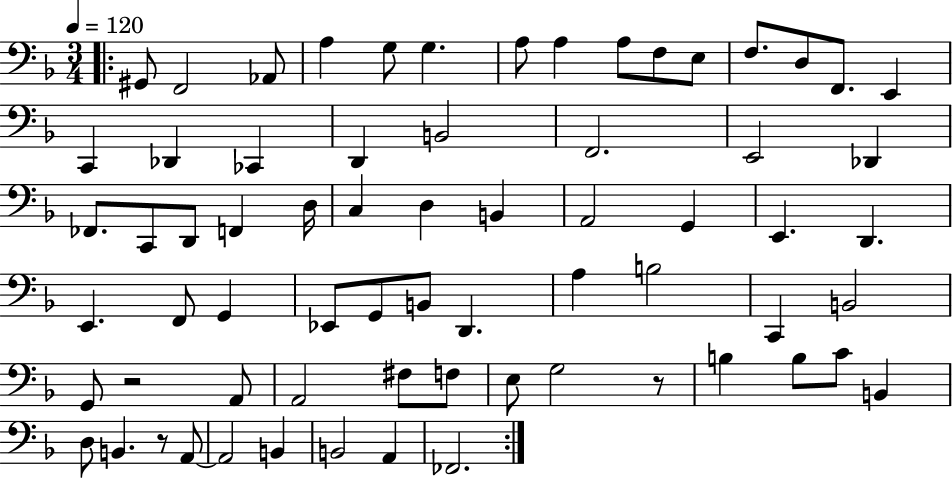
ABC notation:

X:1
T:
M:3/4
L:1/8
Q:1/4=120
K:F clef=bass
|: ^G,, F,,4 _A,, | A,2 G, G,3 | A, A,2 A, F, E, | F,3/2 D, F,,3/2 E,,2 |
C,,2 _D,,2 _C,,2 | D,,2 =B,,4 | F,,6 | E,,4 _D,,2 |
_F,,3/2 C,, D,, =F,,2 D,/2 | C,2 D,2 =B,,2 | A,,4 G,,2 | E,,3 D,,3 |
E,,3 F,, G,,2 | _E,, G,, =B,, D,,3 | A,2 =B,4 | C,,2 =B,,4 |
G,, z4 A,, | A,,4 ^F, =F, | E, G,4 z | =B,2 =B, C =B,,2 |
D, =B,,3 z A,,- | A,,4 =B,,2 | =B,,4 A,,2 | _F,,6 :|